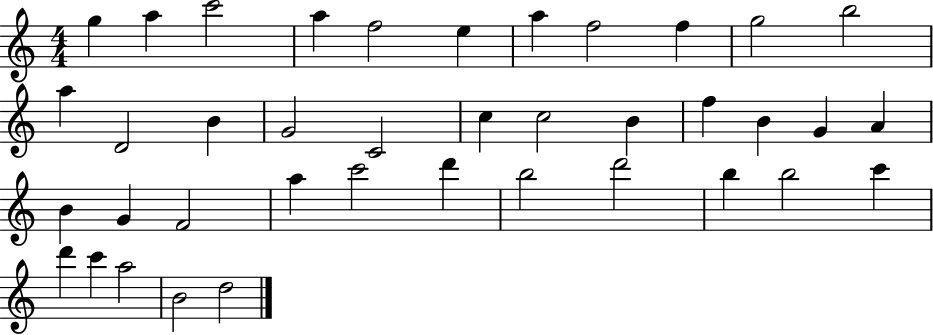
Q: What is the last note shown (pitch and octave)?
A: D5